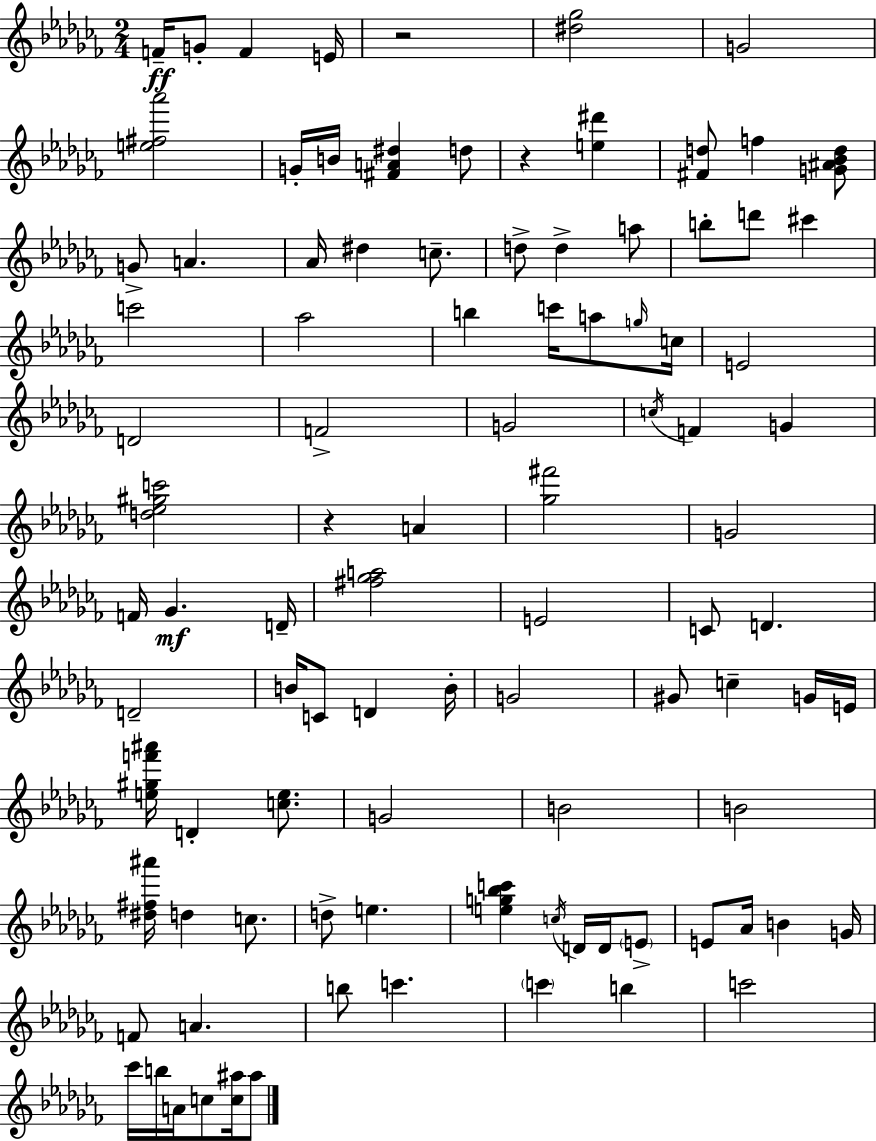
{
  \clef treble
  \numericTimeSignature
  \time 2/4
  \key aes \minor
  f'16--\ff g'8-. f'4 e'16 | r2 | <dis'' ges''>2 | g'2 | \break <e'' fis'' aes'''>2 | g'16-. b'16 <fis' a' dis''>4 d''8 | r4 <e'' dis'''>4 | <fis' d''>8 f''4 <g' ais' bes' d''>8 | \break g'8-> a'4. | aes'16 dis''4 c''8.-- | d''8-> d''4-> a''8 | b''8-. d'''8 cis'''4 | \break c'''2 | aes''2 | b''4 c'''16 a''8 \grace { g''16 } c''16 | e'2 | \break d'2 | f'2-> | g'2 | \acciaccatura { c''16 } f'4 g'4 | \break <d'' ees'' gis'' c'''>2 | r4 a'4 | <ges'' fis'''>2 | g'2 | \break f'16 ges'4.\mf d'16-- | <fis'' ges'' a''>2 | e'2 | c'8 d'4. | \break d'2-- | b'16 c'8 d'4 b'16-. | g'2 | gis'8 c''4-- g'16 e'16 | \break <e'' gis'' f''' ais'''>16 d'4-. <c'' e''>8. | g'2 | b'2 | b'2 | \break <dis'' fis'' ais'''>16 d''4 c''8. | d''8-> e''4. | <e'' g'' bes'' c'''>4 \acciaccatura { c''16 } d'16 d'16 \parenthesize e'8-> | e'8 aes'16 b'4 g'16 | \break f'8 a'4. | b''8 c'''4. | \parenthesize c'''4 b''4 | c'''2 | \break ces'''16 b''16 a'16 c''8 <c'' ais''>16 ais''8 | \bar "|."
}